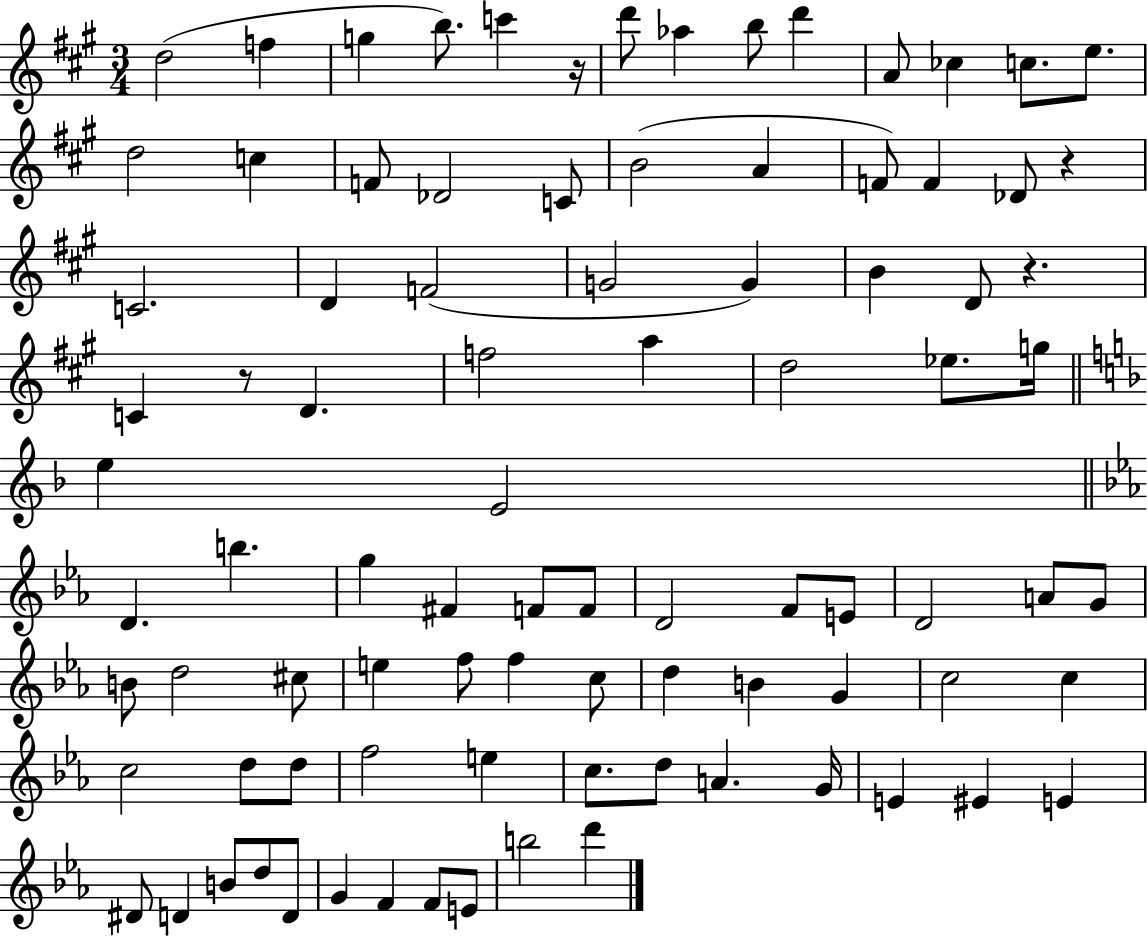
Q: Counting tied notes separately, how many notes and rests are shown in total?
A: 90